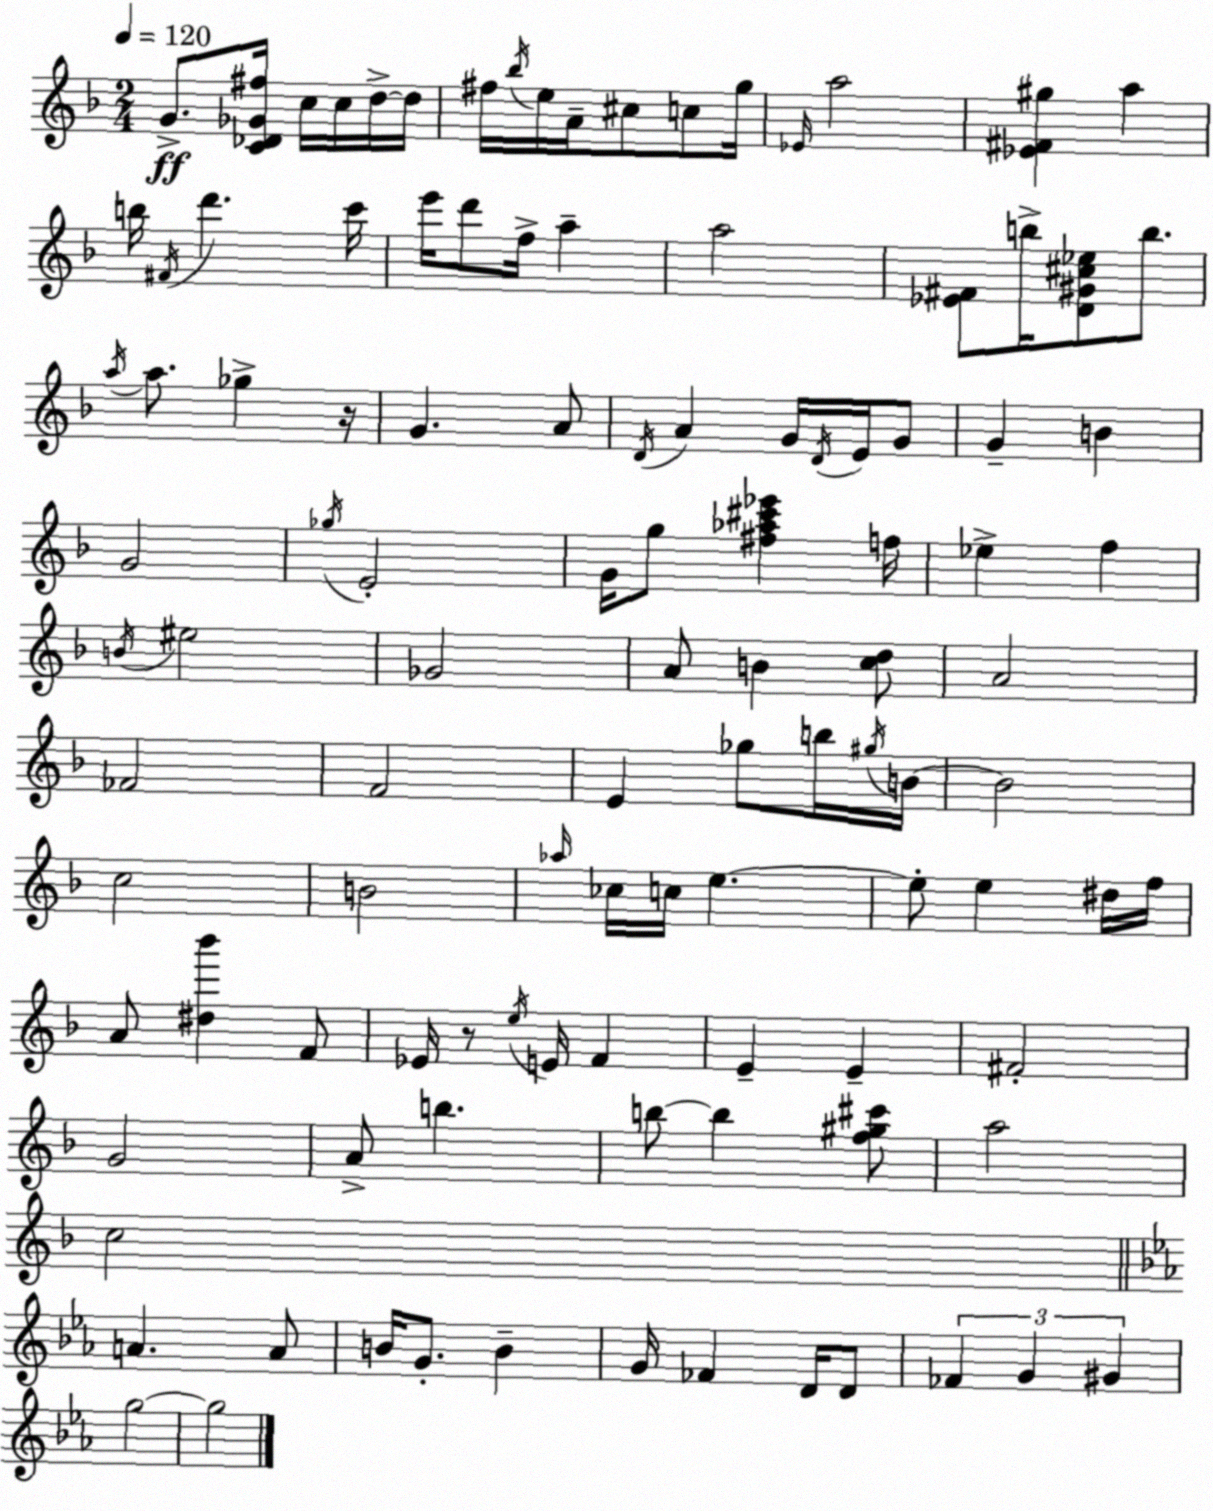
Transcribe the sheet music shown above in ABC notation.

X:1
T:
M:2/4
L:1/8
Q:1/4=120
K:F
!ff!!accent!G3/2 [C_D_G^f]/2 c/2 c/2 !accent!=d/2- =d/2 | ^f/2 {/b/2} e/2 !tenuto!A/2 ^c =c g/2 | {_E/2} a4 | [_E^F^g]2 a2 |
=b/2 {/^F/2} d'3 c'/2 | e'/2 d' !accent!f/2 !tenuto!a2 | a4 | [_E^F] !accent!=b/2 [D^G^c_e] =b3/2 |
{/a/2} a3/2 !accent!_g2 z/2 | G3 A | {/D/2} A2 G/2 {/D/2} E/2 G | !tenuto!G2 =B2 |
G4 | {/_g/2} .E4 | G/2 g [^f_a^c'_e']2 =f/2 | !accent!_e2 f2 |
{/=B/2} ^e4 | _G4 | A =B2 [cd] | A4 |
_F4 | F4 | E2 _g =b/2 {/^g/2} =B/2- | =B4 |
c4 | =B4 | {_a/2} _c/2 =c/2 e3- | .e e2 ^d/2 f/2 |
A [^db']2 F | _E/2 z {/=e/2} =E/2 F2 | !tenuto!E2 !tenuto!E2 | .^F4 |
G4 | !accent!A =b3 | =b- =b2 [f^g^c'] | a4 |
c4 ||
K:Eb
=A3 =A | =B/2 .G3/2 !tenuto!=B2 | G/2 _F2 D/2 D | (3_F2 G2 ^G2 |
g4- | g4 |]